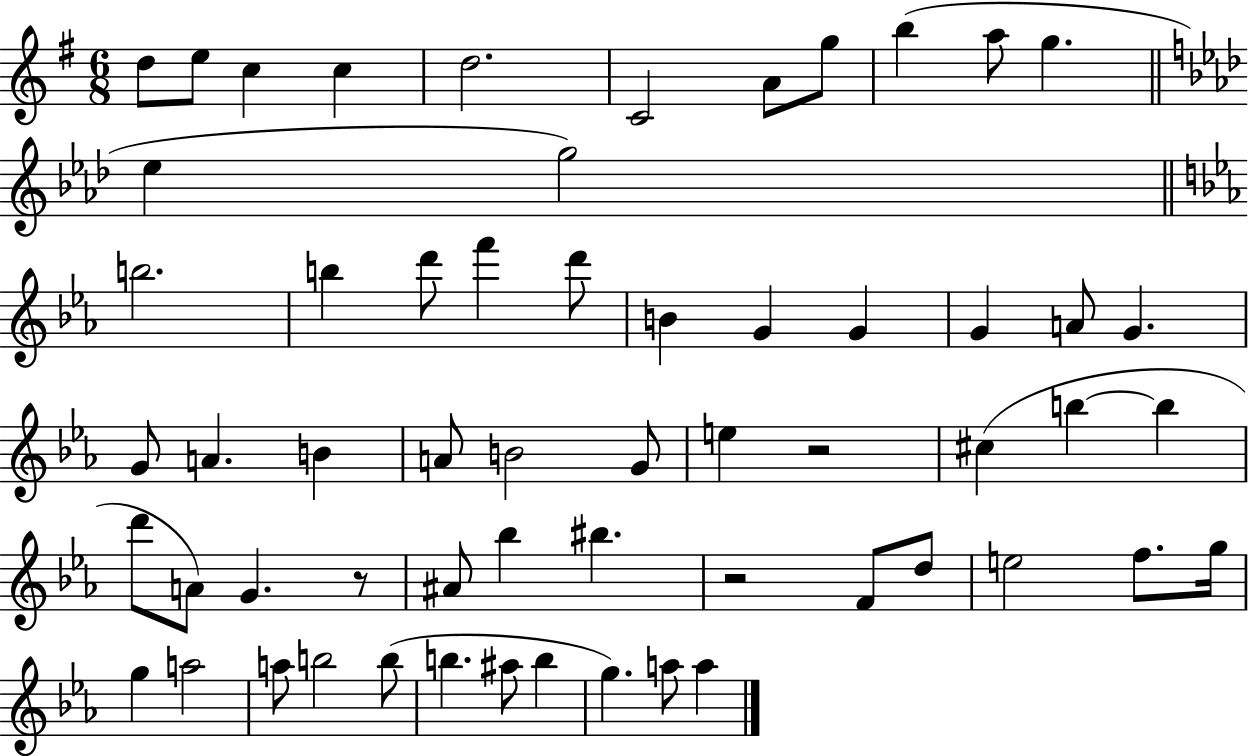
D5/e E5/e C5/q C5/q D5/h. C4/h A4/e G5/e B5/q A5/e G5/q. Eb5/q G5/h B5/h. B5/q D6/e F6/q D6/e B4/q G4/q G4/q G4/q A4/e G4/q. G4/e A4/q. B4/q A4/e B4/h G4/e E5/q R/h C#5/q B5/q B5/q D6/e A4/e G4/q. R/e A#4/e Bb5/q B#5/q. R/h F4/e D5/e E5/h F5/e. G5/s G5/q A5/h A5/e B5/h B5/e B5/q. A#5/e B5/q G5/q. A5/e A5/q